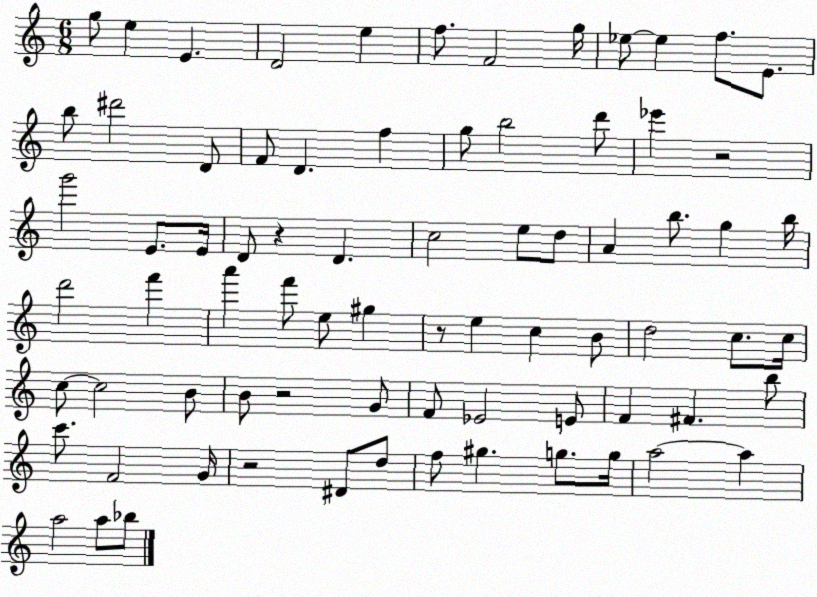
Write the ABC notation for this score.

X:1
T:
M:6/8
L:1/8
K:C
g e2 E3 | D4 e2 | f3/2 F4 g/2 | _e- _e2 f3/2 =E3/2 |
b ^d'4 =D | F D3 f2 | g b4 d' | _e'2 z4 |
g'4 E3/2 E/2 | D z2 D3 | c4 e d | A2 b3/2 g2 b/2 |
d'4 f'2 | a'2 f' e ^g2 | z e2 c2 B | d4 c3/2 c/2 |
c- c4 B | B z4 G | F _E4 =E | F2 ^F3 b |
c'3/2 F4 G/2 | z4 ^D =d | f ^g3 =g3/2 =g/2 | a4- a2 |
a4 a _b |]